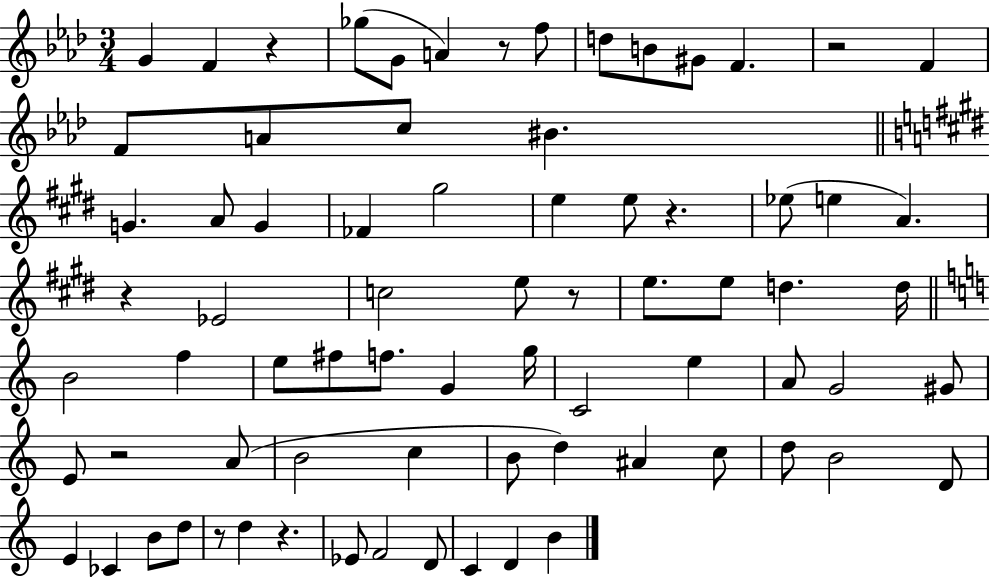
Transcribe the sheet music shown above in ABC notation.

X:1
T:
M:3/4
L:1/8
K:Ab
G2 F2 z2 | (_g =G =A2) z f | =d =B ^G F3 | z4 F2 |
F =A c ^B3 ||
K:E
=G3 A =G2 | _F2 g4 | e2 e z3 | (_e =e2 A3) |
z2 _E4 | =c4 e z | e3/2 e =d3 =d/2 ||
K:C
B4 f2 | e ^f =f3/2 G2 g/2 | C4 e2 | A G4 ^G |
E z4 (A | B4 c2 | B d2) ^A2 c | d B4 D |
E2 _C2 B d | z d2 z3 | _E F4 D | C2 D2 B2 |]